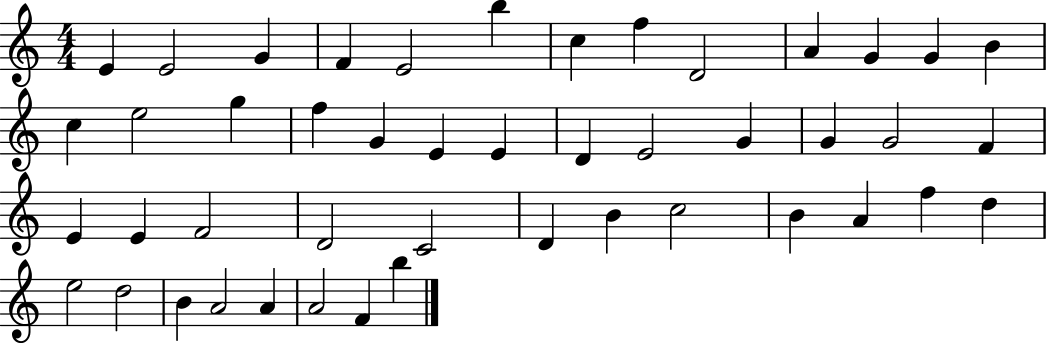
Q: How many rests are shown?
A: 0